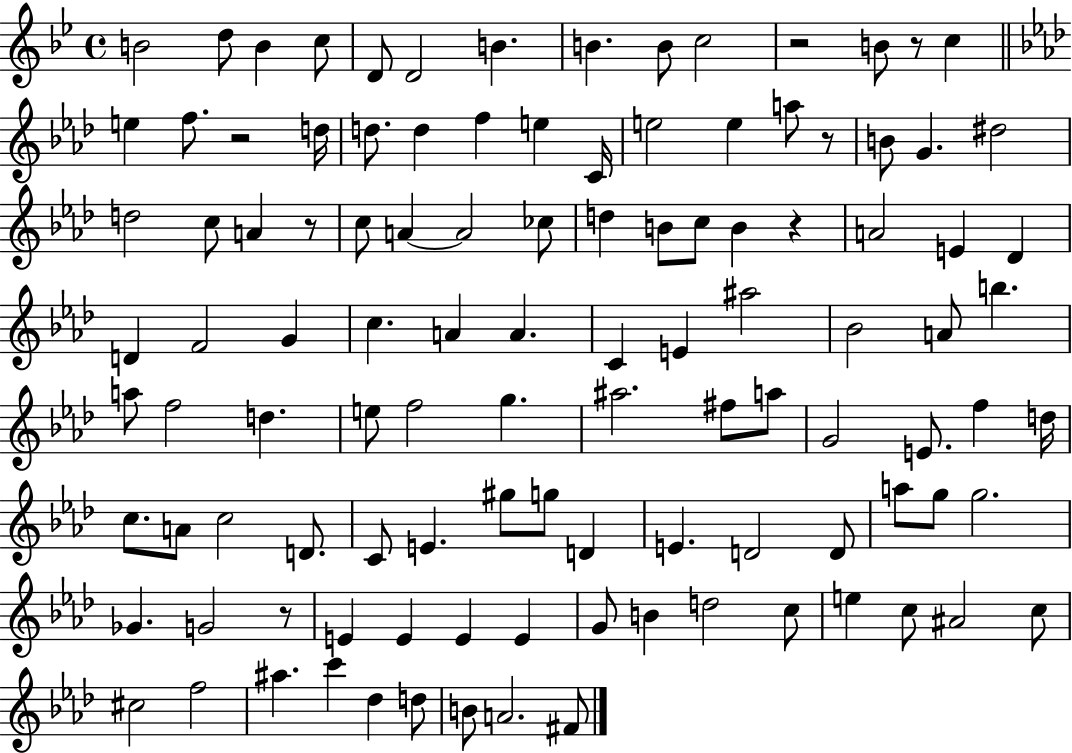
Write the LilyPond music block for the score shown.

{
  \clef treble
  \time 4/4
  \defaultTimeSignature
  \key bes \major
  b'2 d''8 b'4 c''8 | d'8 d'2 b'4. | b'4. b'8 c''2 | r2 b'8 r8 c''4 | \break \bar "||" \break \key aes \major e''4 f''8. r2 d''16 | d''8. d''4 f''4 e''4 c'16 | e''2 e''4 a''8 r8 | b'8 g'4. dis''2 | \break d''2 c''8 a'4 r8 | c''8 a'4~ a'2 ces''8 | d''4 b'8 c''8 b'4 r4 | a'2 e'4 des'4 | \break d'4 f'2 g'4 | c''4. a'4 a'4. | c'4 e'4 ais''2 | bes'2 a'8 b''4. | \break a''8 f''2 d''4. | e''8 f''2 g''4. | ais''2. fis''8 a''8 | g'2 e'8. f''4 d''16 | \break c''8. a'8 c''2 d'8. | c'8 e'4. gis''8 g''8 d'4 | e'4. d'2 d'8 | a''8 g''8 g''2. | \break ges'4. g'2 r8 | e'4 e'4 e'4 e'4 | g'8 b'4 d''2 c''8 | e''4 c''8 ais'2 c''8 | \break cis''2 f''2 | ais''4. c'''4 des''4 d''8 | b'8 a'2. fis'8 | \bar "|."
}